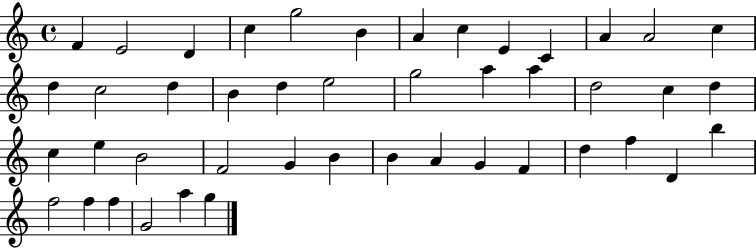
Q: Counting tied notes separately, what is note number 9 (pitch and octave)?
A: E4